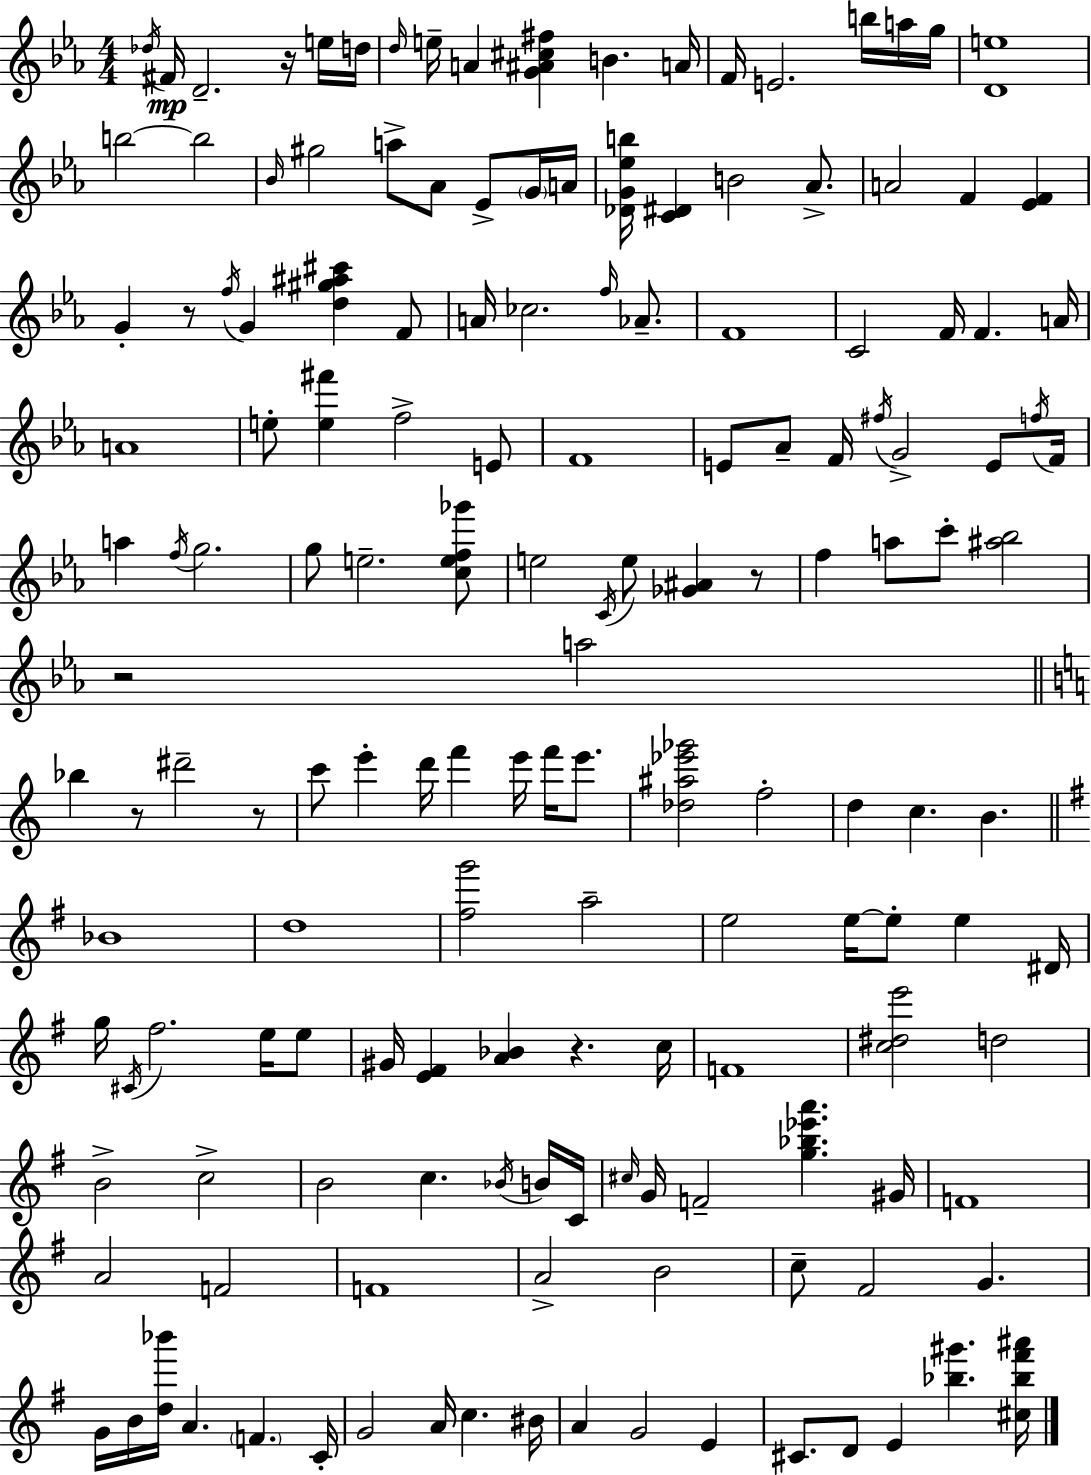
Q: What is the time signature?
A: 4/4